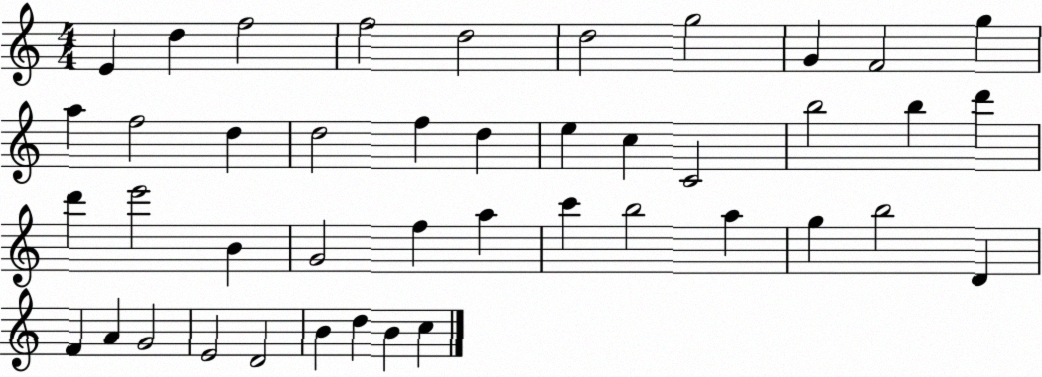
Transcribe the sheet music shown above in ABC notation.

X:1
T:
M:4/4
L:1/8
K:C
E2 d2 f4 | f4 d4 | d4 g4 | G2 F4 g2 |
a2 f4 d2 | d4 f2 d2 | e2 c2 C4 | b4 b2 d'2 |
d'2 e'4 B2 | G4 f2 a2 | c'2 b4 a2 | g2 b4 D2 |
F2 A2 G4 | E4 D4 | B2 d2 B2 c2 |]